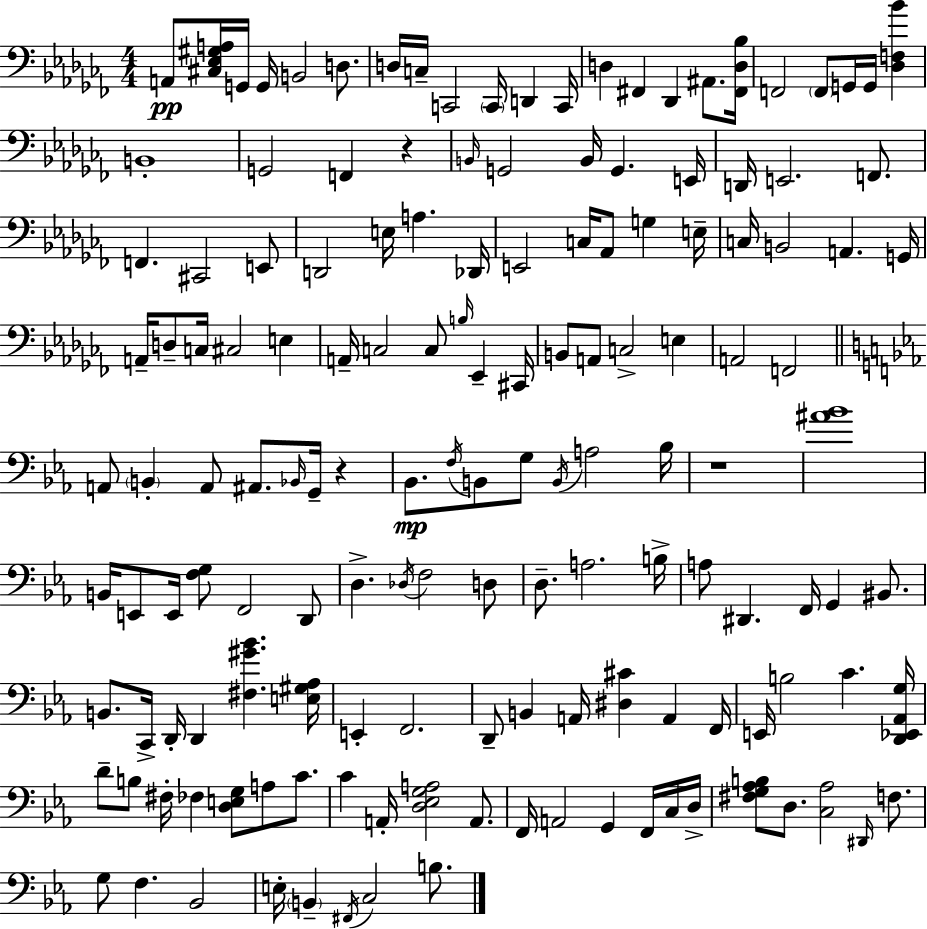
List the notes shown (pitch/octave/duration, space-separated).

A2/e [C#3,Eb3,G#3,A3]/s G2/s G2/s B2/h D3/e. D3/s C3/s C2/h C2/s D2/q C2/s D3/q F#2/q Db2/q A#2/e. [F#2,D3,Bb3]/s F2/h F2/e G2/s G2/s [Db3,F3,Bb4]/q B2/w G2/h F2/q R/q {B2/s} G2/h B2/s G2/q. E2/s D2/s E2/h. F2/e. F2/q. C#2/h E2/e D2/h E3/s A3/q. Db2/s E2/h C3/s Ab2/e G3/q E3/s C3/s B2/h A2/q. G2/s A2/s D3/e C3/s C#3/h E3/q A2/s C3/h C3/e {B3/s} Eb2/q C#2/s B2/e A2/e C3/h E3/q A2/h F2/h A2/e B2/q A2/e A#2/e. {Bb2/s} G2/s R/q Bb2/e. {F3/s} B2/e G3/e {B2/s} A3/h Bb3/s R/w [A#4,Bb4]/w B2/s E2/e E2/s [F3,G3]/e F2/h D2/e D3/q. {Db3/s} F3/h D3/e D3/e. A3/h. B3/s A3/e D#2/q. F2/s G2/q B#2/e. B2/e. C2/s D2/s D2/q [F#3,G#4,Bb4]/q. [E3,G#3,Ab3]/s E2/q F2/h. D2/e B2/q A2/s [D#3,C#4]/q A2/q F2/s E2/s B3/h C4/q. [D2,Eb2,Ab2,G3]/s D4/e B3/e F#3/s Fb3/q [D3,E3,G3]/e A3/e C4/e. C4/q A2/s [D3,Eb3,G3,A3]/h A2/e. F2/s A2/h G2/q F2/s C3/s D3/s [F#3,G3,Ab3,B3]/e D3/e. [C3,Ab3]/h {D#2/s} F3/e. G3/e F3/q. Bb2/h E3/s B2/q {F#2/s} C3/h B3/e.